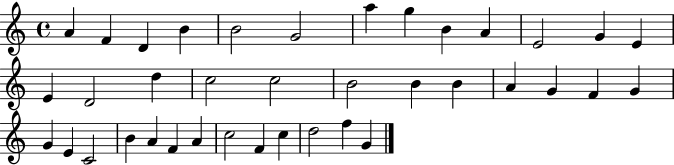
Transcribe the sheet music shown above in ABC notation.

X:1
T:
M:C
L:1/8
K:C
A2 F2 D2 B2 | B4 G4 | a2 g2 B2 A2 | E4 G2 E2 |
E2 D4 d2 | c4 c4 | B4 B2 B2 | A2 G2 F2 G2 |
G2 E2 C4 | B2 A2 F2 A2 | c4 F2 c2 | d4 f2 G2 |]